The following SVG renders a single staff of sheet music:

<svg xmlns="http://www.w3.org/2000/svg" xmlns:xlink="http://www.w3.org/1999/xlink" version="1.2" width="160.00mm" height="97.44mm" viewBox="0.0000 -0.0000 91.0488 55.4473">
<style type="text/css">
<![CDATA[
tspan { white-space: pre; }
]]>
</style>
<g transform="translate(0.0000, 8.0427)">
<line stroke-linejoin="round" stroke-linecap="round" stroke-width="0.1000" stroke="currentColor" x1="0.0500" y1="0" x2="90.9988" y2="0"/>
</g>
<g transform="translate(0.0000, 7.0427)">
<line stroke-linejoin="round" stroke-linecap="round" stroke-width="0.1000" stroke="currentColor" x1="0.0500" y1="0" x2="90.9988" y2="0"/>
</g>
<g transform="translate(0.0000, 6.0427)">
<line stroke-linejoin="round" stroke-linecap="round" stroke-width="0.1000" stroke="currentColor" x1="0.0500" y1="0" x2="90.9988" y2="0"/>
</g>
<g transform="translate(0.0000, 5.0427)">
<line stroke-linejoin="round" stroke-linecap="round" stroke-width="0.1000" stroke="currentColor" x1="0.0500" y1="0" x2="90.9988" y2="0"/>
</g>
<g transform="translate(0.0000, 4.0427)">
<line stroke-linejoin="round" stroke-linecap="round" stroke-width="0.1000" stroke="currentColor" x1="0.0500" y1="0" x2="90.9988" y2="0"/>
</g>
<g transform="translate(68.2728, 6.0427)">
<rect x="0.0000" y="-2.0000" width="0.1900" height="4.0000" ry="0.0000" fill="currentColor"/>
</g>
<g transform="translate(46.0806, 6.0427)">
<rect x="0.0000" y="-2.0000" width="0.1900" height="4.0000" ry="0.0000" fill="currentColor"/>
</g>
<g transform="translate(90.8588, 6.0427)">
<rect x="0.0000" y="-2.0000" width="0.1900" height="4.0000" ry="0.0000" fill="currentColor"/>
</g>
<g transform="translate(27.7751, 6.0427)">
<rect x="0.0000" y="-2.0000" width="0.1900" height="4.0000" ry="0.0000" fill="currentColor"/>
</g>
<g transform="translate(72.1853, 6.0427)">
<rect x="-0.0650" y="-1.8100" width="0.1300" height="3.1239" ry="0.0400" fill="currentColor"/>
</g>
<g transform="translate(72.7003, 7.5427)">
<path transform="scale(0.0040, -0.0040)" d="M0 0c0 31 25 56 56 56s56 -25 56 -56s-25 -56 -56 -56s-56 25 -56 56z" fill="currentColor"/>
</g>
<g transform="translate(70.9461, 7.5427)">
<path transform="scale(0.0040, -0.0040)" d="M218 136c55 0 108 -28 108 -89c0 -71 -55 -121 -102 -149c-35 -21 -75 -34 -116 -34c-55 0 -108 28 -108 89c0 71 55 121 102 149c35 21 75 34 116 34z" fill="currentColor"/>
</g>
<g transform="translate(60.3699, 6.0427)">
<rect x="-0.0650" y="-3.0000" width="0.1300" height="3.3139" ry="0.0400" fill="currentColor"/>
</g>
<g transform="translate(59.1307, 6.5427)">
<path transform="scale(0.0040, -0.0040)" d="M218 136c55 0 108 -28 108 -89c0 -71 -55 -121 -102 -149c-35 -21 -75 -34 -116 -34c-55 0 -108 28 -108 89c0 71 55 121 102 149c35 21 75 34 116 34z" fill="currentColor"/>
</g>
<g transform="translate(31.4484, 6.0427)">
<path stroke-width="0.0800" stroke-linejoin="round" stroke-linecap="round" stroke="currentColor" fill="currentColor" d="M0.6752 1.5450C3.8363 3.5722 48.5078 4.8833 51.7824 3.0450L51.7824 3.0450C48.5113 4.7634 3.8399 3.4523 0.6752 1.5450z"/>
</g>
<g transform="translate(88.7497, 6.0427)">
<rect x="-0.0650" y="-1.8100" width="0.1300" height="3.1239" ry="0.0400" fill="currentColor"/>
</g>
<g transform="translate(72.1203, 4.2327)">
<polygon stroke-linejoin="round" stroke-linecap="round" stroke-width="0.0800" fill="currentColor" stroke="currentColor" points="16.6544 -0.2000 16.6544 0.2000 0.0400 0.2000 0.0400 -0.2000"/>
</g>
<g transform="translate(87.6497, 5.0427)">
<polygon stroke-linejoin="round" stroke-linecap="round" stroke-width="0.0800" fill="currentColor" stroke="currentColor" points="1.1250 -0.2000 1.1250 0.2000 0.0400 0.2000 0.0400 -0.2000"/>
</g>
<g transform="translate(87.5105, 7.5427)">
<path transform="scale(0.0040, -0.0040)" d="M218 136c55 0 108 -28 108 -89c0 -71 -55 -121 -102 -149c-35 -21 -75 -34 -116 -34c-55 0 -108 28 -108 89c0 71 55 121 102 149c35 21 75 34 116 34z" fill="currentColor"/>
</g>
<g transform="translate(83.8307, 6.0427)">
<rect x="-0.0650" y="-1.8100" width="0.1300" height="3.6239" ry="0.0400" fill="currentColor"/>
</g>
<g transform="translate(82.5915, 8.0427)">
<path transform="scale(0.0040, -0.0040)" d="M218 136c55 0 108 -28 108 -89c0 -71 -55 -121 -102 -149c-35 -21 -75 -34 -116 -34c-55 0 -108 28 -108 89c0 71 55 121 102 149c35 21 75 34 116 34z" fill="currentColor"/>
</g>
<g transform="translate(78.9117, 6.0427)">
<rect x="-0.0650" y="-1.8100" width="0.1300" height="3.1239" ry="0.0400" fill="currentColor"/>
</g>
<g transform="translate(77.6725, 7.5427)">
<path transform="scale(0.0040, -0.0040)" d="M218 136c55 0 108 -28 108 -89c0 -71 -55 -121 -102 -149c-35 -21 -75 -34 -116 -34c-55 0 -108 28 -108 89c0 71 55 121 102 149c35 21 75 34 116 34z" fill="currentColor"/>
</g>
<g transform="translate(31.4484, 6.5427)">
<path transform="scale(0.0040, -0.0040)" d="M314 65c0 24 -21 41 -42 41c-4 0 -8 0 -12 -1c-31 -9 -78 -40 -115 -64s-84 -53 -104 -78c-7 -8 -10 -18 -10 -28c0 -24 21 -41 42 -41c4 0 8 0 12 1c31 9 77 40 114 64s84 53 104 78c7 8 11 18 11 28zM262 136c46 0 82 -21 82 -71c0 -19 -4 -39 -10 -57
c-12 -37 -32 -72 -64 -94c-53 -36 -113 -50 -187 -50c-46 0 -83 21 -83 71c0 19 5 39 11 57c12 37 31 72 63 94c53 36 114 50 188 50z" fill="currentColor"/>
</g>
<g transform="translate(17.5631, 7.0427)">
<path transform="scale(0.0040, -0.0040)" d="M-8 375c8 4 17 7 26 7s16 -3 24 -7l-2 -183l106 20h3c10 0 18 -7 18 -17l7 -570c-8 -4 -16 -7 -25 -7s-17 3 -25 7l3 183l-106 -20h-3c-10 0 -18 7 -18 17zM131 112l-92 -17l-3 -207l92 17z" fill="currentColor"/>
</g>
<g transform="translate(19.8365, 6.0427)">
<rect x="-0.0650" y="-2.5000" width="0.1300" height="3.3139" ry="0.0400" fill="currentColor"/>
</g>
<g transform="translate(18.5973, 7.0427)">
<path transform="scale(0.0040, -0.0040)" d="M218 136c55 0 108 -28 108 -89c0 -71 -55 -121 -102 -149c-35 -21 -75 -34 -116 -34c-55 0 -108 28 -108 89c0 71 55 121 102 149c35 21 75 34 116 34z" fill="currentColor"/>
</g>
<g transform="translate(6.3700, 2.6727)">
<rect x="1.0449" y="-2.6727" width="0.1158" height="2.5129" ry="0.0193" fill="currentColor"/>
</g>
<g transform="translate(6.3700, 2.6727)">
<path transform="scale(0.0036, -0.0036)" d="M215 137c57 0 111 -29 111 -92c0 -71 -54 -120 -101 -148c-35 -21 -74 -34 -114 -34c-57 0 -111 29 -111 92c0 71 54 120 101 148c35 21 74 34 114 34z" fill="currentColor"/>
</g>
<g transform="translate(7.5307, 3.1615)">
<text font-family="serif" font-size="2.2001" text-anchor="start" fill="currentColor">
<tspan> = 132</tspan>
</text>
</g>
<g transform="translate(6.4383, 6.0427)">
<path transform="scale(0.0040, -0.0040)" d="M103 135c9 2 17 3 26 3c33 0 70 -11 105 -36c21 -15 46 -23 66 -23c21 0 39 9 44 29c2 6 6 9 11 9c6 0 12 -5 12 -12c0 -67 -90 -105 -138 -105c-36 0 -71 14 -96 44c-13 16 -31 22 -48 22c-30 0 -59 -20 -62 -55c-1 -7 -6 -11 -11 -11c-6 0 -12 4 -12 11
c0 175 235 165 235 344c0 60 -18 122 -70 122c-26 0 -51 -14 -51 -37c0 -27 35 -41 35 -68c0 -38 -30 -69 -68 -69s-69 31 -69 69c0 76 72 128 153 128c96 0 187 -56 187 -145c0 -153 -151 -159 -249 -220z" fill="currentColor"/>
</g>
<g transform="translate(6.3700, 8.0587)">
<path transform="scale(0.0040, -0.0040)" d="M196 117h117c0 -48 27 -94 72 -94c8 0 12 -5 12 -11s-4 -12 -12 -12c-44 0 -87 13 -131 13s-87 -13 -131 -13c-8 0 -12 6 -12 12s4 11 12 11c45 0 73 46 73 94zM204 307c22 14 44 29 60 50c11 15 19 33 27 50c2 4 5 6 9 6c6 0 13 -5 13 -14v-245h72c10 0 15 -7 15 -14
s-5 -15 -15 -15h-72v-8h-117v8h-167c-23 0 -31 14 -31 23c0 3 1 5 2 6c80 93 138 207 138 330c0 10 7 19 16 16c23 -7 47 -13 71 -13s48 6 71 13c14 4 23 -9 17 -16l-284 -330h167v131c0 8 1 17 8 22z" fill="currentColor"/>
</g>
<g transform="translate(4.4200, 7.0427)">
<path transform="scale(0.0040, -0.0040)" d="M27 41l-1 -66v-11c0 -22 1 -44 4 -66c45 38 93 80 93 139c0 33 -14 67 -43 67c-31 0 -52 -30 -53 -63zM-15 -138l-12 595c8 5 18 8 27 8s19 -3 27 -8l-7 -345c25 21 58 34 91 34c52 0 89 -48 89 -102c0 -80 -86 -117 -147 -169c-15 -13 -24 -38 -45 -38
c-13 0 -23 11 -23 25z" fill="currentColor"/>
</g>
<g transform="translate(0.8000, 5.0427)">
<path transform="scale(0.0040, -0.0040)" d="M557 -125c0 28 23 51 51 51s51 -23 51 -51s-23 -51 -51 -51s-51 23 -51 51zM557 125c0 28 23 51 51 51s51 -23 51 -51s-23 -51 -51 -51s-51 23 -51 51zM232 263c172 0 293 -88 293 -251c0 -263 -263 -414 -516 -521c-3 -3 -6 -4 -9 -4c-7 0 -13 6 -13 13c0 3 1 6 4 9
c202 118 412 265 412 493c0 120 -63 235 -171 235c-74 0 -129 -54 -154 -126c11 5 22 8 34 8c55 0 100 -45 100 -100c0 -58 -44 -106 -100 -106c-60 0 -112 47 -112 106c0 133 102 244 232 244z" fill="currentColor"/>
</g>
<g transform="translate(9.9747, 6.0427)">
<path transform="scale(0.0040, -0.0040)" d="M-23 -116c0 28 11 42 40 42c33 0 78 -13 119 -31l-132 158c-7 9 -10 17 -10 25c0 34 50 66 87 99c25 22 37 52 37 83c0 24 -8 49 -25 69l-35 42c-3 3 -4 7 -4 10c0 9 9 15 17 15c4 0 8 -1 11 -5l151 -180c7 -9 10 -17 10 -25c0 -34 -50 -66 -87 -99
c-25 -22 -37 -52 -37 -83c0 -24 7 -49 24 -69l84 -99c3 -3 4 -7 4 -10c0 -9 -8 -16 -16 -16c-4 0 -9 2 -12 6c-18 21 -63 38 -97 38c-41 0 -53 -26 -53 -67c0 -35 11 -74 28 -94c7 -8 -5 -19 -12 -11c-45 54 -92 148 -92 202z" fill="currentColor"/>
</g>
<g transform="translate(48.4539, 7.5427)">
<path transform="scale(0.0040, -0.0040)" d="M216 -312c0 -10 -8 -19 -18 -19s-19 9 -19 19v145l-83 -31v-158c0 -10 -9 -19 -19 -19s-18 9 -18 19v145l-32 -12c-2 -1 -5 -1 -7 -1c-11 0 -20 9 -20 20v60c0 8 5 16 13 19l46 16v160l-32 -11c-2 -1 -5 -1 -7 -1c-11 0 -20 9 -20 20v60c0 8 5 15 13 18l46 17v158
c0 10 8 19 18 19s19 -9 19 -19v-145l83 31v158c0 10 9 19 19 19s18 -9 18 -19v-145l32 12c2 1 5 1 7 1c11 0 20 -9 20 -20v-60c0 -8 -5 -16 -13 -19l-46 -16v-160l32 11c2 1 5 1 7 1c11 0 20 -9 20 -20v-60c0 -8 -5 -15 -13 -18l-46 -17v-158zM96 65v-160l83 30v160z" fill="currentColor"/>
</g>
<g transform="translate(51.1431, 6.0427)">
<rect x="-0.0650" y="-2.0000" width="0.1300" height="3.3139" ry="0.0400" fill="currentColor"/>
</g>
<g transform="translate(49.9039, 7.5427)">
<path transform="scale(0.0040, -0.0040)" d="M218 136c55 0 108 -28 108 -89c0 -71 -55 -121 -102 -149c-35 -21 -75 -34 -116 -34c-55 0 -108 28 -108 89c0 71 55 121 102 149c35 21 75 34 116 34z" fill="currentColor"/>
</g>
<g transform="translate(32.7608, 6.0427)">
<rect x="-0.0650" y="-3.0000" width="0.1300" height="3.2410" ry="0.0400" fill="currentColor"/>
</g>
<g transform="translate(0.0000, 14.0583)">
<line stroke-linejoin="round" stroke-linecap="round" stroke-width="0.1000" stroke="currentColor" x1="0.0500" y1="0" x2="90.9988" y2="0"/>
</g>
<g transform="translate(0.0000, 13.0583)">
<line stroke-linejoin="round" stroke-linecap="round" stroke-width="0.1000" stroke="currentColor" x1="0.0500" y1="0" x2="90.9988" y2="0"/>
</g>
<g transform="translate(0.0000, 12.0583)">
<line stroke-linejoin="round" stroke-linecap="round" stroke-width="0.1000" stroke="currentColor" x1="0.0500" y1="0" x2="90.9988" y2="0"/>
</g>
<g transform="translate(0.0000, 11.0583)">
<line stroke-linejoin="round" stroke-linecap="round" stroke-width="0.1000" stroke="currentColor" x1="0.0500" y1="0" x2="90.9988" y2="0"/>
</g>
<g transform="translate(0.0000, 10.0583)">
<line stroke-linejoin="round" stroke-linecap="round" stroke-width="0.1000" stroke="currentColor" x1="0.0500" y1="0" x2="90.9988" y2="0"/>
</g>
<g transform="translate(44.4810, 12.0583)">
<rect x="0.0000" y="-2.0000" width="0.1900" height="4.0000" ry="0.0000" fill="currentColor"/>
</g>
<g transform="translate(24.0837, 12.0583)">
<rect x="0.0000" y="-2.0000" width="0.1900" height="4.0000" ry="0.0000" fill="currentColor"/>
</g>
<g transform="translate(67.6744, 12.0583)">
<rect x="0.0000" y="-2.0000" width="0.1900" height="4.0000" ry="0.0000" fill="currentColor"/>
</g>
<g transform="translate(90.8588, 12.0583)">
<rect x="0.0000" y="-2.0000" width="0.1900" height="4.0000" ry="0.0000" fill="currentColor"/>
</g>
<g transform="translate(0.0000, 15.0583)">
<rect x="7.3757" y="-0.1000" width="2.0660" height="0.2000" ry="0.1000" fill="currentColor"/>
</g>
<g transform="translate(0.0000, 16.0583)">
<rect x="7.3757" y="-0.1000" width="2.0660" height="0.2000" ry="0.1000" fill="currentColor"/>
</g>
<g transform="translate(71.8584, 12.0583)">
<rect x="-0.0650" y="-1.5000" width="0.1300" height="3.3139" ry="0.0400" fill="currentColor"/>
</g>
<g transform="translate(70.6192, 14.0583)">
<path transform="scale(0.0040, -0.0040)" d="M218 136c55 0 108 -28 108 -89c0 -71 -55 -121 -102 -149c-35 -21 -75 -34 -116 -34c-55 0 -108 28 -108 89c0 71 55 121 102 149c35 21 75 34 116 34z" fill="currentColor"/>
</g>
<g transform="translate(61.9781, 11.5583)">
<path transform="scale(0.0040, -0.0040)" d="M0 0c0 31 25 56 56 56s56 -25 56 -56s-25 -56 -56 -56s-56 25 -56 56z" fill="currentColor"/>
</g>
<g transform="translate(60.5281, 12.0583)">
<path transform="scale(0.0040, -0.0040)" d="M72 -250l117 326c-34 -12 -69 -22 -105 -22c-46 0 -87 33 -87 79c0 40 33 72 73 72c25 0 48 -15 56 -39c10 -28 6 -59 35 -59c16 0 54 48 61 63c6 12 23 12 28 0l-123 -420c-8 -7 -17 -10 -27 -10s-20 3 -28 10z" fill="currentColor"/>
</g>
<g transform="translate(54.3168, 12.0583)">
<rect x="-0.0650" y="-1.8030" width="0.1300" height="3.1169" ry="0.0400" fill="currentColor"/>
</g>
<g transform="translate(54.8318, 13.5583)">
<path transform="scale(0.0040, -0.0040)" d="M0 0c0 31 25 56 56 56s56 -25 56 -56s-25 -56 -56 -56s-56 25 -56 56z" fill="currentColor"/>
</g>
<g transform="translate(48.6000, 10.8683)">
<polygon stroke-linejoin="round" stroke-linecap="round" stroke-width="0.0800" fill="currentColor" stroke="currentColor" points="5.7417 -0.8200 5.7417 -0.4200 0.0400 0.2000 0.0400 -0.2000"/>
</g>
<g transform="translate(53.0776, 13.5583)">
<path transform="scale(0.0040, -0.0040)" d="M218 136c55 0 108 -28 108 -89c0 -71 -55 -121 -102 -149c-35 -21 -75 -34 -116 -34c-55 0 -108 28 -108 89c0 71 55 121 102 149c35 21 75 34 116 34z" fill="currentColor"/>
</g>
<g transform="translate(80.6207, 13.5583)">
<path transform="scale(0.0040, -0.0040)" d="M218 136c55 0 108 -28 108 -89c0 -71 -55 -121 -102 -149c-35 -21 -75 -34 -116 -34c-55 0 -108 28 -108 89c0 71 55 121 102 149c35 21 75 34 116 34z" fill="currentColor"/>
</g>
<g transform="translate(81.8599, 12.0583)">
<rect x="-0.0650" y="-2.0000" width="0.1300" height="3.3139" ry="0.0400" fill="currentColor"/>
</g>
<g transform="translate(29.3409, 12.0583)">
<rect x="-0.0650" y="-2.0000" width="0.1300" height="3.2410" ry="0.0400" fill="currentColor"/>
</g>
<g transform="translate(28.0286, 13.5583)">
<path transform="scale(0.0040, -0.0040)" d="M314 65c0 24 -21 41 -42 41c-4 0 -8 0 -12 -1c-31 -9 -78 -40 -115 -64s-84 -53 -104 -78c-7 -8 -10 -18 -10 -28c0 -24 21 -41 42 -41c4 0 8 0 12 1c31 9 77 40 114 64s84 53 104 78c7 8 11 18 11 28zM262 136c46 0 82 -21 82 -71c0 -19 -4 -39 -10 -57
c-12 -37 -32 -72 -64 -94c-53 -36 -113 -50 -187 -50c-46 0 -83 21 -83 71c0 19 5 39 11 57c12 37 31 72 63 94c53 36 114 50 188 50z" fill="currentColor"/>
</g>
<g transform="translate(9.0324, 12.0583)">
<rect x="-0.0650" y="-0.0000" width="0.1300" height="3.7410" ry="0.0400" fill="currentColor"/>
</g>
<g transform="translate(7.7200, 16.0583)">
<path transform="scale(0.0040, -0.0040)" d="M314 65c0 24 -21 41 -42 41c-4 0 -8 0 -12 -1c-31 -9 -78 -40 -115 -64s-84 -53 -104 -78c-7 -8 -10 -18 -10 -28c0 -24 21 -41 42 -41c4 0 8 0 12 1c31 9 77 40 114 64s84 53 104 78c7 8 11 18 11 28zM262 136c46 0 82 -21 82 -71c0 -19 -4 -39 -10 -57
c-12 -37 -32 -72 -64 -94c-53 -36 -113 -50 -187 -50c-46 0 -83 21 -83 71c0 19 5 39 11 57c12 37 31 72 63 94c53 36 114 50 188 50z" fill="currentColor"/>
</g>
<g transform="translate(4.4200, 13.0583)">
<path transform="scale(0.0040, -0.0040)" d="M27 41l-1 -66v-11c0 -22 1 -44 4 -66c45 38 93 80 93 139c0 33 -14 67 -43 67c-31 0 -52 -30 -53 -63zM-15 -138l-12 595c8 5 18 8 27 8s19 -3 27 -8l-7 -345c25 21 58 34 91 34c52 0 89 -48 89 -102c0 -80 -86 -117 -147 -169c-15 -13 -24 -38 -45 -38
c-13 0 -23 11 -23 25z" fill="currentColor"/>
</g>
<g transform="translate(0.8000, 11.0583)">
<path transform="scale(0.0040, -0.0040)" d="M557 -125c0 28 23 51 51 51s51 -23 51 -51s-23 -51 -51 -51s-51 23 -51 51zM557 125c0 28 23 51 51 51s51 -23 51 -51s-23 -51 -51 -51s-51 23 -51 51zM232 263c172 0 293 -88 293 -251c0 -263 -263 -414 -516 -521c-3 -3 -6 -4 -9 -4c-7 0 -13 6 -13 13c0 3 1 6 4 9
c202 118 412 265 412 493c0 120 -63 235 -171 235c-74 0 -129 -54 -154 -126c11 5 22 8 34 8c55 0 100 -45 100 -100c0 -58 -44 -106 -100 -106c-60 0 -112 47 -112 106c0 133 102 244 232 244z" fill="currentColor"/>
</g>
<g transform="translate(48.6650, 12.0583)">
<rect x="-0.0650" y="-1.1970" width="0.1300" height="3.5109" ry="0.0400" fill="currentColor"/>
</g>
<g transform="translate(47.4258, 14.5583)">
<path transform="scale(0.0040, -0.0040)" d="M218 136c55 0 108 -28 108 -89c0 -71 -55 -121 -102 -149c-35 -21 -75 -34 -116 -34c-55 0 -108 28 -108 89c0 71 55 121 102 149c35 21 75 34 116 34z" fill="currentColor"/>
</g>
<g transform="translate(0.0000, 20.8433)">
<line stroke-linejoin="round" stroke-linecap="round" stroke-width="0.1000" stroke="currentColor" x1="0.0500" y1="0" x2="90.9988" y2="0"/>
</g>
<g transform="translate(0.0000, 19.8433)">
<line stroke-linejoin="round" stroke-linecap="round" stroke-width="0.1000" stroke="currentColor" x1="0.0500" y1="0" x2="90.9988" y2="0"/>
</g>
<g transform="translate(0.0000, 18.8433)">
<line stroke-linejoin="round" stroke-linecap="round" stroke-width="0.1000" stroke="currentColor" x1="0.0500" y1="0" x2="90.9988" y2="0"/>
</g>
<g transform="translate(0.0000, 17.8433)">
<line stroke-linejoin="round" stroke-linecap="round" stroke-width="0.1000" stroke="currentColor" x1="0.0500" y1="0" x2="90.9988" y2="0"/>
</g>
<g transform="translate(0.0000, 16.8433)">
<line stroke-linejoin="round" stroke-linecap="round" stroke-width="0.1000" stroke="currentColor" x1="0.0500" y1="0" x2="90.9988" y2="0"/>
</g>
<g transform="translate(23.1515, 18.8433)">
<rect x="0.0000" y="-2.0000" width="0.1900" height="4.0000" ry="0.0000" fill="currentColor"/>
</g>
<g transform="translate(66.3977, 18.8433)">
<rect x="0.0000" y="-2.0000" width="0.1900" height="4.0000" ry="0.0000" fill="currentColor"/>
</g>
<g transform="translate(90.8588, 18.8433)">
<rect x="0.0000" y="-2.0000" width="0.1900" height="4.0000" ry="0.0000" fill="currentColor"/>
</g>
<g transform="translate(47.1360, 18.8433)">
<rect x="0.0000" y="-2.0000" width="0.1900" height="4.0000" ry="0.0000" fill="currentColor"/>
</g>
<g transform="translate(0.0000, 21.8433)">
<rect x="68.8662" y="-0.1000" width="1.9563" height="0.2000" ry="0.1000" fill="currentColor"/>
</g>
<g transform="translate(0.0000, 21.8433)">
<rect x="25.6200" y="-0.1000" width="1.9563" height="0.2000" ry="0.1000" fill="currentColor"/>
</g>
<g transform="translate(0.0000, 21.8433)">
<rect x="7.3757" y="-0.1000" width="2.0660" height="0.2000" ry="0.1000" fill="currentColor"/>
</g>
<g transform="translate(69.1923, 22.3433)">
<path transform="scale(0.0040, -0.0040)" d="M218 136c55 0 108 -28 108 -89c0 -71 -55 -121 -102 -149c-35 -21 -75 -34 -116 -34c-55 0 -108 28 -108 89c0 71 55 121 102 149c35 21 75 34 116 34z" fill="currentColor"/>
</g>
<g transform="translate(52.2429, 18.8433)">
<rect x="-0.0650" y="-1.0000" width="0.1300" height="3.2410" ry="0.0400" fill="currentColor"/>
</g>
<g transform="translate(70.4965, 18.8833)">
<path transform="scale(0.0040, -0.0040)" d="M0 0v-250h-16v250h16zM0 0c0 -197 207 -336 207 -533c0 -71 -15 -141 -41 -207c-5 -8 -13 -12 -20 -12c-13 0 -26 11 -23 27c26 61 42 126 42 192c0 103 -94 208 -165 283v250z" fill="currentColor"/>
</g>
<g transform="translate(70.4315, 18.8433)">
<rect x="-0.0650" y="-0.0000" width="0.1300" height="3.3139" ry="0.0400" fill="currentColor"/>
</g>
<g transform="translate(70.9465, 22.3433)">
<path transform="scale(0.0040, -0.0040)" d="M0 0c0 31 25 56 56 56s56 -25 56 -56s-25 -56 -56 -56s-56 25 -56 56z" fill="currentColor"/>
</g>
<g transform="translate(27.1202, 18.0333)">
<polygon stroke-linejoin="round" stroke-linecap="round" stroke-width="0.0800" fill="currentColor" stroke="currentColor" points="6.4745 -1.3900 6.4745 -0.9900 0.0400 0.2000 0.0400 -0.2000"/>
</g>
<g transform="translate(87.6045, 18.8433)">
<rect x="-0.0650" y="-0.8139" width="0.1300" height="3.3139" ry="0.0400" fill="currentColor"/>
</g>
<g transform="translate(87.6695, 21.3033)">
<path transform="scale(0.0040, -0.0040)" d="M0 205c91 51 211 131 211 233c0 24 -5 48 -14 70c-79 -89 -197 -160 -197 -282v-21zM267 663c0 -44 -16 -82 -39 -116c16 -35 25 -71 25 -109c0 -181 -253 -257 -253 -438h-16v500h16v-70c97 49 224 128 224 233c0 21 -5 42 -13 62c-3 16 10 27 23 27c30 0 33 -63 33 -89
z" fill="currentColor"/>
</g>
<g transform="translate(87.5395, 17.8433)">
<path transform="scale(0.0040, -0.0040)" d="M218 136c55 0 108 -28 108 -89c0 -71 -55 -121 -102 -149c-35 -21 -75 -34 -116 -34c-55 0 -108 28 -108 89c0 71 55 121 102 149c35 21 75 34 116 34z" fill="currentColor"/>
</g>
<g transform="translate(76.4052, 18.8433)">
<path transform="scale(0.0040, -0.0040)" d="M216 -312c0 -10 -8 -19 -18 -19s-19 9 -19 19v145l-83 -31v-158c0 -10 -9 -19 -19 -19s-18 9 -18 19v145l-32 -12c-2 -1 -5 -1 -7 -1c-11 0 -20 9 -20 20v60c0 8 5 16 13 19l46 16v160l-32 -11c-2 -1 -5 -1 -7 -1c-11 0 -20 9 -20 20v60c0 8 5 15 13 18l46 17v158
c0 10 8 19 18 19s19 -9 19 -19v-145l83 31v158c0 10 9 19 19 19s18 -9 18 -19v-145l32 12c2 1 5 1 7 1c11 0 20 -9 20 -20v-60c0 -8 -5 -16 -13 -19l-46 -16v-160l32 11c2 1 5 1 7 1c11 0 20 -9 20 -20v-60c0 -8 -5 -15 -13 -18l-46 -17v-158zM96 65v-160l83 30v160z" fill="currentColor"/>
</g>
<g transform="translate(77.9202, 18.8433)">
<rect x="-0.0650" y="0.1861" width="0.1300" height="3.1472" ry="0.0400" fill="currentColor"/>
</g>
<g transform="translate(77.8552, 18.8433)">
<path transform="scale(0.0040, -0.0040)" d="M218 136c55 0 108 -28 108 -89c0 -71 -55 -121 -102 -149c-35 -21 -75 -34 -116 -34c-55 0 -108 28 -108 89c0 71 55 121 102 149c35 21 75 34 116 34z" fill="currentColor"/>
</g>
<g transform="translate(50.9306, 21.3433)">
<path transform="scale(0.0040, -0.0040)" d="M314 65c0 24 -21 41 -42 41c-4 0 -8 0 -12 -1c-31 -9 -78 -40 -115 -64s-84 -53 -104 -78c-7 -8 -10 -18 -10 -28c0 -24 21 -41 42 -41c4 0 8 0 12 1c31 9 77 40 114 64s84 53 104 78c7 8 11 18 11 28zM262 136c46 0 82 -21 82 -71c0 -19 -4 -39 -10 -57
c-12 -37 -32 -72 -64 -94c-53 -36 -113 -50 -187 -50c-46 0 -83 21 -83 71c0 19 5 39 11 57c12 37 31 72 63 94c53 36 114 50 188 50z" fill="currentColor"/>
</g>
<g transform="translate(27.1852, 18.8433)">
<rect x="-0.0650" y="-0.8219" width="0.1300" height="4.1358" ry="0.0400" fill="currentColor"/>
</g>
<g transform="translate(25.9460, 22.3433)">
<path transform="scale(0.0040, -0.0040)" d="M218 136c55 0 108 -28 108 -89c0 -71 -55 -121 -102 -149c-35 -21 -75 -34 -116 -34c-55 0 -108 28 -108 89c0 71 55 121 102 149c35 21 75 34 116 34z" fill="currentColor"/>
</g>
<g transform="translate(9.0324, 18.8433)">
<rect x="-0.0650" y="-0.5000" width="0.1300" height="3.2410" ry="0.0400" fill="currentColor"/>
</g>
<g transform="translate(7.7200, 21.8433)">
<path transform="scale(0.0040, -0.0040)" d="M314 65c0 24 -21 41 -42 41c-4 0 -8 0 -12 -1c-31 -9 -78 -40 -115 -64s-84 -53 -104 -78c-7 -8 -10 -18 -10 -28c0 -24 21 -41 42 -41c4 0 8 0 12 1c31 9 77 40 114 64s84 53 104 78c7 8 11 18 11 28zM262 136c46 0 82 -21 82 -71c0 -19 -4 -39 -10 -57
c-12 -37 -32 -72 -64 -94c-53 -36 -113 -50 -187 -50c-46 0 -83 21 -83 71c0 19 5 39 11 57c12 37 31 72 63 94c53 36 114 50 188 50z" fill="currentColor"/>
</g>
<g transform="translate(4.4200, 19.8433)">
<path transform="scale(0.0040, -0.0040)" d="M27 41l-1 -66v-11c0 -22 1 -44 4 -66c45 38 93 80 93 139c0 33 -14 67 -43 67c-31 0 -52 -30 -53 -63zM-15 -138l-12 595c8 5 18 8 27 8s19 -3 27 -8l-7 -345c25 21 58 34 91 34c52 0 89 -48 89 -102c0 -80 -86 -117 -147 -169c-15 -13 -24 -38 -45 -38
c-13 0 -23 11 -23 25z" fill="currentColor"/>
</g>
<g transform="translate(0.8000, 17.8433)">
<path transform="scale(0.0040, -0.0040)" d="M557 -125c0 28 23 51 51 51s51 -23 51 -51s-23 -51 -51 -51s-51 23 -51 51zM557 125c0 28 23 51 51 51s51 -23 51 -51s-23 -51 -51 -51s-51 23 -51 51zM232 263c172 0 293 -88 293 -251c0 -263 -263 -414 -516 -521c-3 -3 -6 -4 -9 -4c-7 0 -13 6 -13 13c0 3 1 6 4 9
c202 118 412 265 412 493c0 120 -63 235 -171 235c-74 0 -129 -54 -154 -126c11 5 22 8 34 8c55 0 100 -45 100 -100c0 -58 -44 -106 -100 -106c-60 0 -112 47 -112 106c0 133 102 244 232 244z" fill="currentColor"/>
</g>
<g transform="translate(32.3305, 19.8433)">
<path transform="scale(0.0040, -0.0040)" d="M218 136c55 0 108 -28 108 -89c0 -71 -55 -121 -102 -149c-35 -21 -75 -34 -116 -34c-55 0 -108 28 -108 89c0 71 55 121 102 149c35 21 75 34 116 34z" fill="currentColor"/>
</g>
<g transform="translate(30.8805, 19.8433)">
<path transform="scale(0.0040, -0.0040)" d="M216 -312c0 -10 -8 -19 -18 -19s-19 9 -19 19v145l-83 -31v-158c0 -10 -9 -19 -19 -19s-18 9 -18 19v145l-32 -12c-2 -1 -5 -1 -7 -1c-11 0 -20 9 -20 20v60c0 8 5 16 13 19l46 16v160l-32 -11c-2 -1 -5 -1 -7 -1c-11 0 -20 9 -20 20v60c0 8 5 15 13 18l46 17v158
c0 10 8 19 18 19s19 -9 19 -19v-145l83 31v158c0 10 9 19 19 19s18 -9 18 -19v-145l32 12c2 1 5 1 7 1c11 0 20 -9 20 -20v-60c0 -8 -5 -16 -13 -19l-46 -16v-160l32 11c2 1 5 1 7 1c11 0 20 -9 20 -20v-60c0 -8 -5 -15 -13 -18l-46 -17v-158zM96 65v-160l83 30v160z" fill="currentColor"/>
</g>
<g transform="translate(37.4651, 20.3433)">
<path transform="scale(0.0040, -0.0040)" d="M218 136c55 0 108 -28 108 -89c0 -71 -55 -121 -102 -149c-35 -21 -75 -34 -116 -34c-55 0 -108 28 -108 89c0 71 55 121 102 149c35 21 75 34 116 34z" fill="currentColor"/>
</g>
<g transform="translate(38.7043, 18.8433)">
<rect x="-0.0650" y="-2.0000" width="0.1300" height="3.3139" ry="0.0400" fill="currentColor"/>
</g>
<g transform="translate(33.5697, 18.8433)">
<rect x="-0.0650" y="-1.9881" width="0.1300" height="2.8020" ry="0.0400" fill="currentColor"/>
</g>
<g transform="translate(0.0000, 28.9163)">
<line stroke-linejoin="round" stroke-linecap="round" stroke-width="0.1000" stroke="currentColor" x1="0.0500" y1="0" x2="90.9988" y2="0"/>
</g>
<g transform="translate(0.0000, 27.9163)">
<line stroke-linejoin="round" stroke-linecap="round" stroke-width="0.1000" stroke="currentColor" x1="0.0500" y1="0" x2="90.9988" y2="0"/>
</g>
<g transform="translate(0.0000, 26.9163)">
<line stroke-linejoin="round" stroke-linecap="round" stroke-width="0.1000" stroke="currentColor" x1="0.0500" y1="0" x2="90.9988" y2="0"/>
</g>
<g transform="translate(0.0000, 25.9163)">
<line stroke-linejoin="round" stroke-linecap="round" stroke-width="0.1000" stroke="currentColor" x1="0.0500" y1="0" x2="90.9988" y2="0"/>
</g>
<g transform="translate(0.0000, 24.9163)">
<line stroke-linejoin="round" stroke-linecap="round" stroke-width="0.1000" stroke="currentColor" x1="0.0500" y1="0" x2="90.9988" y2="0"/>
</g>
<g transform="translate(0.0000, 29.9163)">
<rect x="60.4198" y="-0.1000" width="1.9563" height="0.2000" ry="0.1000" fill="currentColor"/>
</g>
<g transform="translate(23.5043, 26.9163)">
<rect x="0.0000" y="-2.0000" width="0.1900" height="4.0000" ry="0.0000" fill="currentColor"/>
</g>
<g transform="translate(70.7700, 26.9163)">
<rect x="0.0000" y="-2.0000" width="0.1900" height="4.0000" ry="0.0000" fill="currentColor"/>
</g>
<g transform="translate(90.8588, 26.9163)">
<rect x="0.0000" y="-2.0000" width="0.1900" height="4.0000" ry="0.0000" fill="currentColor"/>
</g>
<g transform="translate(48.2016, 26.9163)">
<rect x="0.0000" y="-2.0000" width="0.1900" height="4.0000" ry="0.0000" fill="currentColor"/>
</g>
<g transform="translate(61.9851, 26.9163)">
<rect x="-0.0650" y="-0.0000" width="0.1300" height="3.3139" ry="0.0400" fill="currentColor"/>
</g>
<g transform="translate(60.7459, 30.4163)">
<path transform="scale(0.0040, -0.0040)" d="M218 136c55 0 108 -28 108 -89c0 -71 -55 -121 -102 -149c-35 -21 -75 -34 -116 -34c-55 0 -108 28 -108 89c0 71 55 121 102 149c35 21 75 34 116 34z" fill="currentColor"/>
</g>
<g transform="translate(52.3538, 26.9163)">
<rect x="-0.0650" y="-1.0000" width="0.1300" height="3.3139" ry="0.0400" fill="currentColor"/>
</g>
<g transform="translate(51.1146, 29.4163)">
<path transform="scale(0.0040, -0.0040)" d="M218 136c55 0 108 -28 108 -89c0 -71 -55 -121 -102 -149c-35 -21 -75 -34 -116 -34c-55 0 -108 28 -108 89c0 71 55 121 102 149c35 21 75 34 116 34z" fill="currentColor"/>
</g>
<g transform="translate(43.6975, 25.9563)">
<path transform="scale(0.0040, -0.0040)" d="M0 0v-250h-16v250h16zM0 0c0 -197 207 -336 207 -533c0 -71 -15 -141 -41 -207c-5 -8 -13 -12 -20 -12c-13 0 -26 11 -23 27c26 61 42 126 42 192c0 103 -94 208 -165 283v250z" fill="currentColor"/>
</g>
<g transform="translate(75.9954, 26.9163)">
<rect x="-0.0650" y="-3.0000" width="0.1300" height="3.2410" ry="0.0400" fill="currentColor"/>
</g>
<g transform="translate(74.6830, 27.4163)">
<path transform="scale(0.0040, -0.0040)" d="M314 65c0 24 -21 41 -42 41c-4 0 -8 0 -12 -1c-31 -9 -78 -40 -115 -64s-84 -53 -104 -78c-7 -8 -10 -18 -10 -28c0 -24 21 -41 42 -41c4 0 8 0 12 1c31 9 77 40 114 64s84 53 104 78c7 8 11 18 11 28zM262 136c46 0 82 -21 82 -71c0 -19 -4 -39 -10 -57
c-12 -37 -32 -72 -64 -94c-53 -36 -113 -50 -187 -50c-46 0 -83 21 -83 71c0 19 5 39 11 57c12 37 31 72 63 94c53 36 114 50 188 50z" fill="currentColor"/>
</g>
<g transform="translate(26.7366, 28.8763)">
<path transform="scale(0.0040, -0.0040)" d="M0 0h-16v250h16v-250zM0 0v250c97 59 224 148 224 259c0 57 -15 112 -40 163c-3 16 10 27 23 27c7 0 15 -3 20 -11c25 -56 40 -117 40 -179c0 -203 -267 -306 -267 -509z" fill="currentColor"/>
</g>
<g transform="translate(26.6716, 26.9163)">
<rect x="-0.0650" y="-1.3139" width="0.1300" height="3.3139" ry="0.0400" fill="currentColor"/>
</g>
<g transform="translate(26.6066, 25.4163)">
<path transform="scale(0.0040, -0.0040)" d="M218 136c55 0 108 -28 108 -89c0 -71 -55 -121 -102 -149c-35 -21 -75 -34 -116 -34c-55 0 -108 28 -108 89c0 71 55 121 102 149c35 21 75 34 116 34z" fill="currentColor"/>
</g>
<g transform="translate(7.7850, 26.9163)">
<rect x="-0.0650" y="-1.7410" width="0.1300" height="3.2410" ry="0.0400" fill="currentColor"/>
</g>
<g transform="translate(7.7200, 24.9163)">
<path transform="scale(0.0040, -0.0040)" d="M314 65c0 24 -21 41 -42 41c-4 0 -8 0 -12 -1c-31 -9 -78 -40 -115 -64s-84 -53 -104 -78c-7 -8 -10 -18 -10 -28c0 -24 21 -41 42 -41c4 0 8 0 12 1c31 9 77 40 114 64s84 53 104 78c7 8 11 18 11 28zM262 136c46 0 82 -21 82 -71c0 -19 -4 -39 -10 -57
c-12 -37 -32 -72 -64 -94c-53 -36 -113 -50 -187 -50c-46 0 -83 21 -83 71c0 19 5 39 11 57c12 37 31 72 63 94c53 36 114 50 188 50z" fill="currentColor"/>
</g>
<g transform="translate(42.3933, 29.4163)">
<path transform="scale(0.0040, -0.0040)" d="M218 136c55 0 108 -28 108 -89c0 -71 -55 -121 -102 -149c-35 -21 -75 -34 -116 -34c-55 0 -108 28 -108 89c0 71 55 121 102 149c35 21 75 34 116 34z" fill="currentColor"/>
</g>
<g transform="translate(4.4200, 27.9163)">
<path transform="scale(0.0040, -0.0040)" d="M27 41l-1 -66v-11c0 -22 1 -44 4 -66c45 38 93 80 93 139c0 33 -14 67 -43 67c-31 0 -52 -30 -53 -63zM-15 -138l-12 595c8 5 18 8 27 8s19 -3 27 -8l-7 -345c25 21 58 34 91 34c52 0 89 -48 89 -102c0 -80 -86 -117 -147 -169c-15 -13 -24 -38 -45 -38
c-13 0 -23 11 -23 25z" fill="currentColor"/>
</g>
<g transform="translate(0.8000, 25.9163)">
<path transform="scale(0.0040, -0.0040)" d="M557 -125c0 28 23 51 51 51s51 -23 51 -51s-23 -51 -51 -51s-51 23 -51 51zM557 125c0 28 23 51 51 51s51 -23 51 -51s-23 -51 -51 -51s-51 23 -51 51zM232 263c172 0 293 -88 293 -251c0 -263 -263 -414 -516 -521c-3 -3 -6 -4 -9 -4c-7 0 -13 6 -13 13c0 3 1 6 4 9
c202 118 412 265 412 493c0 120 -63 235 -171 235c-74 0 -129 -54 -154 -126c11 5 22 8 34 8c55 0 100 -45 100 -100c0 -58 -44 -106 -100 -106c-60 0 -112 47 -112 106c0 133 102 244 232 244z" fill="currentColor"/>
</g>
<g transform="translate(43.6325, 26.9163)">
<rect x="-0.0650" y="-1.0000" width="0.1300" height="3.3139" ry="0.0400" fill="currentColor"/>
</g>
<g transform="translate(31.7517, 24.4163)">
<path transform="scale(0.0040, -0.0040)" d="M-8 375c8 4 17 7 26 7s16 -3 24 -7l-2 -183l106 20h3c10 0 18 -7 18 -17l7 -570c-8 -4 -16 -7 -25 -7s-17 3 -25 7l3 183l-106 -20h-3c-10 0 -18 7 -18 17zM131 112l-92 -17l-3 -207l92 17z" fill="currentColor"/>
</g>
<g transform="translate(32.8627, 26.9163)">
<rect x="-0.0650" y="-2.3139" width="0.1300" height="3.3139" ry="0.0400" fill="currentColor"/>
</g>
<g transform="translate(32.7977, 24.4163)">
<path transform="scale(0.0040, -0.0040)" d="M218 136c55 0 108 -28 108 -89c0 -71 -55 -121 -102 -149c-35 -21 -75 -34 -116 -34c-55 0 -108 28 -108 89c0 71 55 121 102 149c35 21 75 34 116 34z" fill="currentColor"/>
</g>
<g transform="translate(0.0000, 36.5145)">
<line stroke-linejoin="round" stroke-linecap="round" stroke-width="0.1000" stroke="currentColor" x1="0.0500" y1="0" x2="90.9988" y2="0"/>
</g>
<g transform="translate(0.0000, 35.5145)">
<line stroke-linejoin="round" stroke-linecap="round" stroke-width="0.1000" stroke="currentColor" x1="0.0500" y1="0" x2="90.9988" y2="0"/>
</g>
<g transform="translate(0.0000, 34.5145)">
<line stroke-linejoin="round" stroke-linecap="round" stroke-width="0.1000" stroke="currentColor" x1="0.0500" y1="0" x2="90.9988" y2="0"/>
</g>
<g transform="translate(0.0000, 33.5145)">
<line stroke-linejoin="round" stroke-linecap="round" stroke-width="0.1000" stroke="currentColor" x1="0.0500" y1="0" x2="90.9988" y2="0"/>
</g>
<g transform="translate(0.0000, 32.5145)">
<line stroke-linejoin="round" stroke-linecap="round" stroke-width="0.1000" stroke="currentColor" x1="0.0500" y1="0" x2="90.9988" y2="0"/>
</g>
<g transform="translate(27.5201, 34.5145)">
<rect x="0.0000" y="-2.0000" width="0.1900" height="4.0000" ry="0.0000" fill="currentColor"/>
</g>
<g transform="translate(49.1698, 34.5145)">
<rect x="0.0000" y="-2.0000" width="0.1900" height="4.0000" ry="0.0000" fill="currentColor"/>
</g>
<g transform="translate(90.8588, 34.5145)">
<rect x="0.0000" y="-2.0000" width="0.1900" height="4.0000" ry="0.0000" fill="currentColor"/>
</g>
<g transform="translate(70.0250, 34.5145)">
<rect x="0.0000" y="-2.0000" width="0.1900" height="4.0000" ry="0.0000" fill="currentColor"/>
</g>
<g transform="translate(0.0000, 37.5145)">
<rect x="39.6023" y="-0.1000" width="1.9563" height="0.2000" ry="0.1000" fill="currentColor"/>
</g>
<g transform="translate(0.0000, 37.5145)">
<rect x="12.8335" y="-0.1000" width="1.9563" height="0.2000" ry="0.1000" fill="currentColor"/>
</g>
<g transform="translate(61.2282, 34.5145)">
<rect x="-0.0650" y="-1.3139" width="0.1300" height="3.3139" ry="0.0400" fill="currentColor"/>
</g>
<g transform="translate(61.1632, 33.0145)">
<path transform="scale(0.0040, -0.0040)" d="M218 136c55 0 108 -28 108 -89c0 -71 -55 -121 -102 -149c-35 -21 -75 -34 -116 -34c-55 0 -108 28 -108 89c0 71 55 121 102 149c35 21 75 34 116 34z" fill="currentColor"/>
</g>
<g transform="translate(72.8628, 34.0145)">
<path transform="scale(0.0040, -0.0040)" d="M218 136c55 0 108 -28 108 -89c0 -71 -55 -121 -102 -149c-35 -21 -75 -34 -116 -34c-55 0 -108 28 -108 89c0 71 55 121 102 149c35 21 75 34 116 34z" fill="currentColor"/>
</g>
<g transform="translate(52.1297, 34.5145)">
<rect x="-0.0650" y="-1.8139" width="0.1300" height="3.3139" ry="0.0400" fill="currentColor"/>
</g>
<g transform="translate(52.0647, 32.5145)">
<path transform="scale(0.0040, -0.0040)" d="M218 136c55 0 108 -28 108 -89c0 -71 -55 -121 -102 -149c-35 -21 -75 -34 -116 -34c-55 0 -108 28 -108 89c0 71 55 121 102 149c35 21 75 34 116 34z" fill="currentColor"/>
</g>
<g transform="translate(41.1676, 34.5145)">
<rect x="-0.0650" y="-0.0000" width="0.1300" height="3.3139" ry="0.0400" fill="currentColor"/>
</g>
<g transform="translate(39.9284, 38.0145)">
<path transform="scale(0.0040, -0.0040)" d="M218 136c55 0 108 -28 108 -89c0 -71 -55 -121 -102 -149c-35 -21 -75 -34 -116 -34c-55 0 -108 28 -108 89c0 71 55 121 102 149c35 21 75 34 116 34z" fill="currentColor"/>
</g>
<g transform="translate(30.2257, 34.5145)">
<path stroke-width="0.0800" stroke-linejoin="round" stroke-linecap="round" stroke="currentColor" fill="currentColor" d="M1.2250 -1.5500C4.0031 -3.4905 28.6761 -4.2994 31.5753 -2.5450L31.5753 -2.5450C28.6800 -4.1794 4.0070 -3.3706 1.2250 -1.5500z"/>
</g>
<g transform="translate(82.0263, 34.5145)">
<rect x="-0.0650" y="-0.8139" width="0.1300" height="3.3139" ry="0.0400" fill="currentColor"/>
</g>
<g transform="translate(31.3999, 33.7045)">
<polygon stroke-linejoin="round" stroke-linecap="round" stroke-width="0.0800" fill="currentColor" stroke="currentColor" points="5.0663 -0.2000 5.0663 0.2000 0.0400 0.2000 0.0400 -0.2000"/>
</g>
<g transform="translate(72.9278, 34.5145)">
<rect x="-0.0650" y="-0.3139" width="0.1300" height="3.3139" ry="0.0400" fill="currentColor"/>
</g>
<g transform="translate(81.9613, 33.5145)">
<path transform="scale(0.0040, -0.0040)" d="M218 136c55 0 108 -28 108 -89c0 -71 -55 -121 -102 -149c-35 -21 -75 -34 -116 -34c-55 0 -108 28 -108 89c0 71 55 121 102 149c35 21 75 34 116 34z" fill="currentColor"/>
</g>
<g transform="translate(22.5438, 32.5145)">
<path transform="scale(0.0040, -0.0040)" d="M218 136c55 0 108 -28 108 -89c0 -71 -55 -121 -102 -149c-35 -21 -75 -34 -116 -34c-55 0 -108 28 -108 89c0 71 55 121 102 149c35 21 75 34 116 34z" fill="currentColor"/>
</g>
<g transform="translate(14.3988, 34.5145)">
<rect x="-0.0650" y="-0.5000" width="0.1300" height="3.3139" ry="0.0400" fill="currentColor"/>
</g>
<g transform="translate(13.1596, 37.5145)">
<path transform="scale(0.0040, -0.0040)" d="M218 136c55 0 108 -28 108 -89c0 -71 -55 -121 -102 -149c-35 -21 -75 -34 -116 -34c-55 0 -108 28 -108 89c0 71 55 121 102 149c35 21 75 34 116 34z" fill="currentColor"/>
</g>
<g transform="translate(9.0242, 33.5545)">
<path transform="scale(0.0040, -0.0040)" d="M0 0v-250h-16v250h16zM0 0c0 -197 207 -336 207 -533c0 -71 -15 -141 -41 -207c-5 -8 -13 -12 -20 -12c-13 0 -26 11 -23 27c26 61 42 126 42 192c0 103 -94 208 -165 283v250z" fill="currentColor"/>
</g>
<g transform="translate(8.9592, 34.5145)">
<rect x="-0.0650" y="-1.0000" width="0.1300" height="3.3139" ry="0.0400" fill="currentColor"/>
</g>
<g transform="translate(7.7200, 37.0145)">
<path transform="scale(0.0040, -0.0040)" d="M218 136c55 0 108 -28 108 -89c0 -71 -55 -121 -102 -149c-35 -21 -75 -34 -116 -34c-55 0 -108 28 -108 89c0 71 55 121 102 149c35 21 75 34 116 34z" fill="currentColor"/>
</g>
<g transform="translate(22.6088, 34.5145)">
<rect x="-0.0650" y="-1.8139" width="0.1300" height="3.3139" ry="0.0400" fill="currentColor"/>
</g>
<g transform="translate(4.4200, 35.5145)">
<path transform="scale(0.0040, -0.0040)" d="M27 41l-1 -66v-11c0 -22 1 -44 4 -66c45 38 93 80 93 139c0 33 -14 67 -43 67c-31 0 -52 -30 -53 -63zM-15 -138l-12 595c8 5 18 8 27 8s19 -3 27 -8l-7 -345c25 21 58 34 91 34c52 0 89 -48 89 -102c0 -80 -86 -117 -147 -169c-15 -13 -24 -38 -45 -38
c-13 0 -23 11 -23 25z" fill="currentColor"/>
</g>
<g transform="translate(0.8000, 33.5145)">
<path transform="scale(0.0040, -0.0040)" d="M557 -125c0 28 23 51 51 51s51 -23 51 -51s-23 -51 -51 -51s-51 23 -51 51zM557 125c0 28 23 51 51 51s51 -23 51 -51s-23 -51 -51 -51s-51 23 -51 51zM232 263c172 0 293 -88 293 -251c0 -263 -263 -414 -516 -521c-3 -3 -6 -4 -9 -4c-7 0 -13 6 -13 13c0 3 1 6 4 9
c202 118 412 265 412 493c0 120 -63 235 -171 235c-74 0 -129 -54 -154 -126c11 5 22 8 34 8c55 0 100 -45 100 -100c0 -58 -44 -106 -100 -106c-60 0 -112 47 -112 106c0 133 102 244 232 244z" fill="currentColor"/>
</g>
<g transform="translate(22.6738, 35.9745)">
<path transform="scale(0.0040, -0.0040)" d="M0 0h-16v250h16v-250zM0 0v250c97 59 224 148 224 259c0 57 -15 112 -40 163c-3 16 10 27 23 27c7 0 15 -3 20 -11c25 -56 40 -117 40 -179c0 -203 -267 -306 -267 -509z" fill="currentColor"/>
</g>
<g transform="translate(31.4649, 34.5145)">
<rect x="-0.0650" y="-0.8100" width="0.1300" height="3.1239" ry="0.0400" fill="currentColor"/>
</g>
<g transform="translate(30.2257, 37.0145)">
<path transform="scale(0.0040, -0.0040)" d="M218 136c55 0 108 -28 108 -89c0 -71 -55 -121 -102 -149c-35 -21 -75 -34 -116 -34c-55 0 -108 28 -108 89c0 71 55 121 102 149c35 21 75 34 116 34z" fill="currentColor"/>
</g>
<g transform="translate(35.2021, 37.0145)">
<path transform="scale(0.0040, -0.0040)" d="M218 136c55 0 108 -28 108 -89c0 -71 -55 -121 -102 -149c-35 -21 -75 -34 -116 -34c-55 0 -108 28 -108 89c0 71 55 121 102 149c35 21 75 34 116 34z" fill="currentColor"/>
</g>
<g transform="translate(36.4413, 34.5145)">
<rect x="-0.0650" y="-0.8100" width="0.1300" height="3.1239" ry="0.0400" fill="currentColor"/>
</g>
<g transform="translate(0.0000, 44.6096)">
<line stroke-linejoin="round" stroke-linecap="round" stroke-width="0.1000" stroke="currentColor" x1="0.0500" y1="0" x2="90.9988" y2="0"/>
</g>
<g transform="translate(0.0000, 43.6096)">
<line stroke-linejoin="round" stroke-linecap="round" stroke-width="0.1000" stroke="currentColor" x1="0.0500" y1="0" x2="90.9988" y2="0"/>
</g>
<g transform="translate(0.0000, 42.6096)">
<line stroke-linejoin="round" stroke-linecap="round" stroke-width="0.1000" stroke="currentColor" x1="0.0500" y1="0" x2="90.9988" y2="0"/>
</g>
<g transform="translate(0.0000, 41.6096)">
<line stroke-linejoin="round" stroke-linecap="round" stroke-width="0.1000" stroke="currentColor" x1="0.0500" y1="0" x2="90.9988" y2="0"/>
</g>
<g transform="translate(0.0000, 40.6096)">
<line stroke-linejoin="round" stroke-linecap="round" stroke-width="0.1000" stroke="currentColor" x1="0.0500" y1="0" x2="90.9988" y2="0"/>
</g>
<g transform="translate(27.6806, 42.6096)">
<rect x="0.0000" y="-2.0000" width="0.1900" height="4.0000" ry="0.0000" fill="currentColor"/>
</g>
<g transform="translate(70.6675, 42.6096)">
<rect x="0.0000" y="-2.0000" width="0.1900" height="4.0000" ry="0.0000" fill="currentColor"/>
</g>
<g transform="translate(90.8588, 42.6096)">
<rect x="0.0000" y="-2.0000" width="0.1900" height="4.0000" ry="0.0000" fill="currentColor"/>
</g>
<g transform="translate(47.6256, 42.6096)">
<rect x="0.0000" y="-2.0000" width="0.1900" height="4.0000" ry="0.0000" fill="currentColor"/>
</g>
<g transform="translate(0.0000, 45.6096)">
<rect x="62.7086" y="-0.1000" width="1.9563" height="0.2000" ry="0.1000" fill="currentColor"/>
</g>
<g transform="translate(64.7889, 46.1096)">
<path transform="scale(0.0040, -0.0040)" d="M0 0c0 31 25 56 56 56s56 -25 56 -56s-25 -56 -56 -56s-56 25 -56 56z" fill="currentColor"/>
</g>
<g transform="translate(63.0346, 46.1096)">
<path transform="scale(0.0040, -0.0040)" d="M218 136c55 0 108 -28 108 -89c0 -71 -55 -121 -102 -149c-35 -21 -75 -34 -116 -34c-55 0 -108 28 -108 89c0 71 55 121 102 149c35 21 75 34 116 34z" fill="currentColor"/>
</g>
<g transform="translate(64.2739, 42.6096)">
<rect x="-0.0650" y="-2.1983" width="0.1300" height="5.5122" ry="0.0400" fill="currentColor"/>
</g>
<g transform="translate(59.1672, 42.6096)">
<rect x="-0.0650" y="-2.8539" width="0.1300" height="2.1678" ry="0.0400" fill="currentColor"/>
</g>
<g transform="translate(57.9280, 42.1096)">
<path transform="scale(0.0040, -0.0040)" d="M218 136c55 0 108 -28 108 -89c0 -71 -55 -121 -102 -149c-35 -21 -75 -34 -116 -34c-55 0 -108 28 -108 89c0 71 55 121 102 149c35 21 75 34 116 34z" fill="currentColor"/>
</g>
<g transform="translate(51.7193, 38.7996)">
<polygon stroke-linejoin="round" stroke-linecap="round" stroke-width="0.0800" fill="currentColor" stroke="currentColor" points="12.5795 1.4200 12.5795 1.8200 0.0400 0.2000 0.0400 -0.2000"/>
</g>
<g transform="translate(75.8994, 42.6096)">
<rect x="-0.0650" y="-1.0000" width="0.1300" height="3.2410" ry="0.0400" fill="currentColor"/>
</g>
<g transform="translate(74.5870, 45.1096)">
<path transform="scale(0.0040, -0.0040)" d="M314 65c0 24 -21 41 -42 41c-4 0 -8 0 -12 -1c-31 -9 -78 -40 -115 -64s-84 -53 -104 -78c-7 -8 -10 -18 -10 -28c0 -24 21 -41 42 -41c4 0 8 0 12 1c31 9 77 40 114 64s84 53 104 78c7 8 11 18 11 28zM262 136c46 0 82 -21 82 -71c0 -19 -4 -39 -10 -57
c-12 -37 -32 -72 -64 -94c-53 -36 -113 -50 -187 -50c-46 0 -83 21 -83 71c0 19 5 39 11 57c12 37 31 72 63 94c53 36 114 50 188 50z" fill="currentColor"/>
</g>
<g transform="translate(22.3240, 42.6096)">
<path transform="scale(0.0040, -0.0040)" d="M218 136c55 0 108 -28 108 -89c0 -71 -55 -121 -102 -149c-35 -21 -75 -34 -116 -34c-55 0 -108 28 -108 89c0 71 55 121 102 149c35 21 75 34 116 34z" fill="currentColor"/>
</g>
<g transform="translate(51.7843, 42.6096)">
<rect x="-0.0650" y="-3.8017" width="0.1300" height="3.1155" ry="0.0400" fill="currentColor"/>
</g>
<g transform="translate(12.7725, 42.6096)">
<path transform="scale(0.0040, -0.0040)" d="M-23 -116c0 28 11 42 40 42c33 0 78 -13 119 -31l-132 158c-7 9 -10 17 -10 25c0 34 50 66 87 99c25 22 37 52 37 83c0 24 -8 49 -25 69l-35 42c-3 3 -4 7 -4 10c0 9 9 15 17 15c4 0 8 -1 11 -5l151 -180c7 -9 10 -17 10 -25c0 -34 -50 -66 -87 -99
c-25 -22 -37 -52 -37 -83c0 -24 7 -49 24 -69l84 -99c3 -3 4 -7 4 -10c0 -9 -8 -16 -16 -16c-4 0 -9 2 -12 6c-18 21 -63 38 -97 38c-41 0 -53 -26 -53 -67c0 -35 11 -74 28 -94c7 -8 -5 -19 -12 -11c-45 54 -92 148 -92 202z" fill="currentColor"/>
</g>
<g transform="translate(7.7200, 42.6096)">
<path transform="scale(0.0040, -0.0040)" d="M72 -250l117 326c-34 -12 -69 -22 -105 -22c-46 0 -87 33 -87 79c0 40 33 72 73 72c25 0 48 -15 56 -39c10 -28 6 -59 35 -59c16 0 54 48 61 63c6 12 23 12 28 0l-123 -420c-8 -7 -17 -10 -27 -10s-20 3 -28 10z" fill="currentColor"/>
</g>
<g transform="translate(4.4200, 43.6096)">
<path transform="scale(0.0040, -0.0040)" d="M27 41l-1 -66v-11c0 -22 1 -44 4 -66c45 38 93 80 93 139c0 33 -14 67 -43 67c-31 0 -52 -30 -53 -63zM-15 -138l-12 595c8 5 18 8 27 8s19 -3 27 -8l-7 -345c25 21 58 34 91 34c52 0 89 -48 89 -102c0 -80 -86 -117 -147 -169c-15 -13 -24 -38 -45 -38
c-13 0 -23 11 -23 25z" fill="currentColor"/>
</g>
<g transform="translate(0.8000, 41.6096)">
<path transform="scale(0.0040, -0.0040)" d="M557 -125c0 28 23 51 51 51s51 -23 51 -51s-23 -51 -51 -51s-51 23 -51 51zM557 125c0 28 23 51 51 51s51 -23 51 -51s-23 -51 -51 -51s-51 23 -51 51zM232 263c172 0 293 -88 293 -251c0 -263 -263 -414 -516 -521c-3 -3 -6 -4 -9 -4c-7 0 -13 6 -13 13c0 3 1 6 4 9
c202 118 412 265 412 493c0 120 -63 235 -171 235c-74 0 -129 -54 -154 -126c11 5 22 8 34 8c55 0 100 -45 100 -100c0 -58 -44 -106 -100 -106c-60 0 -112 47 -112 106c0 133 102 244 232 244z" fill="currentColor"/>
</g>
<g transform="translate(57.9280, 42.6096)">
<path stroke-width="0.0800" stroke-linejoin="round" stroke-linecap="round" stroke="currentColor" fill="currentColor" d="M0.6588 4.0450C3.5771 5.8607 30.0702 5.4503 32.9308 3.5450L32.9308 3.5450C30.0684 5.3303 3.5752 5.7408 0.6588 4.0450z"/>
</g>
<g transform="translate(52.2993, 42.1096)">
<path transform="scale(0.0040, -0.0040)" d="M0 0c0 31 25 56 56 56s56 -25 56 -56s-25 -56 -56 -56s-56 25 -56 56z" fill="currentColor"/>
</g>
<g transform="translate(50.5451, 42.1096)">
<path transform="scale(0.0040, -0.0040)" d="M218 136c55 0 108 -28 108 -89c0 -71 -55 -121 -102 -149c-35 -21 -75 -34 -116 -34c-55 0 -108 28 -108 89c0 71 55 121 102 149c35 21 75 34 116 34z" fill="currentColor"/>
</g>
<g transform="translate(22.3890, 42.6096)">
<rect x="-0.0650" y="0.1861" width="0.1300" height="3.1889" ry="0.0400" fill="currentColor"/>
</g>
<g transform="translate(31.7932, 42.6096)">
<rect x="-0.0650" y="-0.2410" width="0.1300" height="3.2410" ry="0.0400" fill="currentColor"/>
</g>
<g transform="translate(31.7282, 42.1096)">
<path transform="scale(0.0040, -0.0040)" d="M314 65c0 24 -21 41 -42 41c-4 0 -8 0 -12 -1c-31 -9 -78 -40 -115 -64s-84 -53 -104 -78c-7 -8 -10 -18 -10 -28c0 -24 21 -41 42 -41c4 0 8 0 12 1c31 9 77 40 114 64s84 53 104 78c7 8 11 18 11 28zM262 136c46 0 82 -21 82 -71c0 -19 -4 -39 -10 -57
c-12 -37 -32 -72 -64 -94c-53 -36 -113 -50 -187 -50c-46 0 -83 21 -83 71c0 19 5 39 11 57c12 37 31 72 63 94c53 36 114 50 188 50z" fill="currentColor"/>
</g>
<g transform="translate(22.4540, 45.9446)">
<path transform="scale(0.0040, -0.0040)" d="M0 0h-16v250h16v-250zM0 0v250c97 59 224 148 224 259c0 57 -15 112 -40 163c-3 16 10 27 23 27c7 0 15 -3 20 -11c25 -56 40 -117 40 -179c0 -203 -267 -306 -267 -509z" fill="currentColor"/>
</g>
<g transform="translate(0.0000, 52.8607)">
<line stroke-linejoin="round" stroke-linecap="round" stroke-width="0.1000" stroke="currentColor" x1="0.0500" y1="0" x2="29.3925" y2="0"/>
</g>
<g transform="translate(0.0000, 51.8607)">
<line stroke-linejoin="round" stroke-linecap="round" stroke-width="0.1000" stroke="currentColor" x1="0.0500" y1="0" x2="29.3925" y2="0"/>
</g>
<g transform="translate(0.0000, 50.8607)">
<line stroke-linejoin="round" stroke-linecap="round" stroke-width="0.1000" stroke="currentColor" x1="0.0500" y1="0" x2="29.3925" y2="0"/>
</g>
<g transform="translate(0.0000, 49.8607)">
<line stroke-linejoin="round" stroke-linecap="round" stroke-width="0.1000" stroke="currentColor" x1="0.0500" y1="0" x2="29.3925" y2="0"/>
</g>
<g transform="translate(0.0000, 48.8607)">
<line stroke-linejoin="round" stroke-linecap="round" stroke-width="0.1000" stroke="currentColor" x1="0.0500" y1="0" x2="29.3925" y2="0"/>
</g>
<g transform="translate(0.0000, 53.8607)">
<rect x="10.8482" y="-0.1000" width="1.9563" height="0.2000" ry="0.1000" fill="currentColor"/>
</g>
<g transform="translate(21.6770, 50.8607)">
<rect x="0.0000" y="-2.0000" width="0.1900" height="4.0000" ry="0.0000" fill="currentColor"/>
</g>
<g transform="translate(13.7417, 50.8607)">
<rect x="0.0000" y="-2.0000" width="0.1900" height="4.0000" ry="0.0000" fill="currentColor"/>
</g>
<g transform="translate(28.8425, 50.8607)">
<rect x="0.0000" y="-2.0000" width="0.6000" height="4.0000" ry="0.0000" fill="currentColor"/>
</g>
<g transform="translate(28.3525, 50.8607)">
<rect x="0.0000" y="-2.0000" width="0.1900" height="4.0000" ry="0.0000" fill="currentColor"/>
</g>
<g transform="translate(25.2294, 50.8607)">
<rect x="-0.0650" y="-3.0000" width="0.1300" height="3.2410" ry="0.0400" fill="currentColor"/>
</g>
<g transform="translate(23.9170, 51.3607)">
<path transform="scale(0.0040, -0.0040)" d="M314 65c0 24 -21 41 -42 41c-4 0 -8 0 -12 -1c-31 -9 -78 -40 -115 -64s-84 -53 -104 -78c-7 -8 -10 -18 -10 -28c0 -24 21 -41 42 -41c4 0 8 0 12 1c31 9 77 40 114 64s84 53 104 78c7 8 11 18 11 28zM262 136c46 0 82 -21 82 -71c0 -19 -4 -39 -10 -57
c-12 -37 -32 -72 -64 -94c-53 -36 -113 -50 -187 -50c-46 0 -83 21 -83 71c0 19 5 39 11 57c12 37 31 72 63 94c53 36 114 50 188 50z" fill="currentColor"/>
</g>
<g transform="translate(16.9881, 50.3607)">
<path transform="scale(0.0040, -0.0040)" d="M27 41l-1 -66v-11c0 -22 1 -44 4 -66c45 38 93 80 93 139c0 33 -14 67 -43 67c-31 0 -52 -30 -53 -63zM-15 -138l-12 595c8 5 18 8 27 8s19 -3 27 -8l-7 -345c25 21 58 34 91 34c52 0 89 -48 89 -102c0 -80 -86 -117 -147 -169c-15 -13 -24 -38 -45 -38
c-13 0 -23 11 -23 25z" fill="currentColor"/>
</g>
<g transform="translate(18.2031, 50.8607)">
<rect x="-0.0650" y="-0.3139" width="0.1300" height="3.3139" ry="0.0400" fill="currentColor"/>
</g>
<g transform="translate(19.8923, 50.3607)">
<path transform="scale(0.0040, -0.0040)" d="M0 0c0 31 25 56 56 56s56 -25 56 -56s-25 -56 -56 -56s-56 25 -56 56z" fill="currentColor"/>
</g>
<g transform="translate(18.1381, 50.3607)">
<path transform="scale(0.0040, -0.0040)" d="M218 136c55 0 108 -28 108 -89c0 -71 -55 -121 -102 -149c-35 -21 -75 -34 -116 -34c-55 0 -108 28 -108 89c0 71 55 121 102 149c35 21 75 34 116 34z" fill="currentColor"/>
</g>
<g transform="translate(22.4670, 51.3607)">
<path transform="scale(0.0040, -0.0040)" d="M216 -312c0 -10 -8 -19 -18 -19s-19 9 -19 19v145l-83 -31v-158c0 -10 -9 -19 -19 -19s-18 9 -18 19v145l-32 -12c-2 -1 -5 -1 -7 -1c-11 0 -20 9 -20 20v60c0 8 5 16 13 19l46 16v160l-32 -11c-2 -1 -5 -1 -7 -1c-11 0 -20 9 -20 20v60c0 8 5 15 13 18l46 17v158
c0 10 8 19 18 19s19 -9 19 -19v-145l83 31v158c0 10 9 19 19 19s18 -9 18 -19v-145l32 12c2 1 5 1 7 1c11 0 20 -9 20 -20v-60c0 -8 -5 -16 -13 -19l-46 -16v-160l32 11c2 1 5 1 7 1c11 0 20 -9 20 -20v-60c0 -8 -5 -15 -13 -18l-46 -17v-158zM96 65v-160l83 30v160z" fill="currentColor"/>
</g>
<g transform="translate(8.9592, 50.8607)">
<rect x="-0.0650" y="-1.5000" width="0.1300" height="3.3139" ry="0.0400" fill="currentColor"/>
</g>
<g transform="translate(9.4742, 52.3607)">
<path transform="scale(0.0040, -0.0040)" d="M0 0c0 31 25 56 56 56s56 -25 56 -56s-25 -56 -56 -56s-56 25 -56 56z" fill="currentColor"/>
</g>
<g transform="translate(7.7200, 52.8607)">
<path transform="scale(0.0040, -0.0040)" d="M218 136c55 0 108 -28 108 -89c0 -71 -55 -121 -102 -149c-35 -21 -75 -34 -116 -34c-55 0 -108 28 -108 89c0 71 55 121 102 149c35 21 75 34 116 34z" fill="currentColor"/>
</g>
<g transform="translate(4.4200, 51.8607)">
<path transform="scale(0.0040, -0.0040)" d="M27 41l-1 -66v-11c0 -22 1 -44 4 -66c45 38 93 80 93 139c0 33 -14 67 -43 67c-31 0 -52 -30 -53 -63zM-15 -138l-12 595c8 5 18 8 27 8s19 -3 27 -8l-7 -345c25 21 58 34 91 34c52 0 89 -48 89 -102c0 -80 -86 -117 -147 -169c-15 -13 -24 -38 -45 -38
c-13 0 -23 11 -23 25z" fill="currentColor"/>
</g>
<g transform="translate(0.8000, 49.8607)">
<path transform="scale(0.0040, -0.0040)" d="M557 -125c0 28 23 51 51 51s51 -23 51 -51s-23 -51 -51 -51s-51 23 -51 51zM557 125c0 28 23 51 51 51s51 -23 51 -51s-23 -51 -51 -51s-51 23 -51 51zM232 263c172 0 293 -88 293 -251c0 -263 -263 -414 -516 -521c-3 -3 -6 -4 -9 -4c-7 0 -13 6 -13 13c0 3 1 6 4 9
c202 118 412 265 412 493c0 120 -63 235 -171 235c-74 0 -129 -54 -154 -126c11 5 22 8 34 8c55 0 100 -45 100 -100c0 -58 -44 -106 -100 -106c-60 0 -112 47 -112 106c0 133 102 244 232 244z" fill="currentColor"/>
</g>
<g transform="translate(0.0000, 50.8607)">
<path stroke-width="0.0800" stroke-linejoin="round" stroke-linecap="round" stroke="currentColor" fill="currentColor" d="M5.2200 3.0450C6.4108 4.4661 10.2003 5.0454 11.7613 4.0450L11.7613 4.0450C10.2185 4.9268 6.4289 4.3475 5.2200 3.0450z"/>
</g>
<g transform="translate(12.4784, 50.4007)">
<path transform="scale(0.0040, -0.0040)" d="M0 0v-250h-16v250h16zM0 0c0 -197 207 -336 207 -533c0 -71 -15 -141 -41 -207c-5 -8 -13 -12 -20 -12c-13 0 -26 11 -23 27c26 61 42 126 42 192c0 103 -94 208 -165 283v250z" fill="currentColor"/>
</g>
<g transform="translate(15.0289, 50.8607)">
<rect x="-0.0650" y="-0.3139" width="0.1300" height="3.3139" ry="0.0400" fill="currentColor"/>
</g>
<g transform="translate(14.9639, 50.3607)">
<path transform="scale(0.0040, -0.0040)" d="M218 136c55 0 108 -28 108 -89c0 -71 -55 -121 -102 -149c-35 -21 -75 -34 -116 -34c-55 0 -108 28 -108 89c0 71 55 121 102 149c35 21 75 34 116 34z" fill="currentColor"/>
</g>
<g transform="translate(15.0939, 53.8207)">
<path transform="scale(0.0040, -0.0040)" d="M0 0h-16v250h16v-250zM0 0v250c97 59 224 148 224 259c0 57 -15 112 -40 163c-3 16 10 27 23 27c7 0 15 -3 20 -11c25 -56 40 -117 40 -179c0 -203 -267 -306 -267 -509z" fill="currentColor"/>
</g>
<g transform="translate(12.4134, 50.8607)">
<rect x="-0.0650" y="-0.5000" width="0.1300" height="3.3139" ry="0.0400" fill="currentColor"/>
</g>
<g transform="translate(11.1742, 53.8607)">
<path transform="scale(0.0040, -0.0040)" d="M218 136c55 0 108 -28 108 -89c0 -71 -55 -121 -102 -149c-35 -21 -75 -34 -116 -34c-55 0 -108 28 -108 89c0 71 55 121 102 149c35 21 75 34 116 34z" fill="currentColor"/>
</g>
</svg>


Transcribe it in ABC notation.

X:1
T:
M:2/4
L:1/8
Q:1/4=132
K:F clef=bass
z2 =B,,2 | (C,4 | ^A,,2 C,2 | A,,3/2 A,, G,,) A,,/2 |
C,,4 | A,,4 | F,, A,,3/2 z3/2 | G,,2 A,,2 |
E,,4 | D,, ^B,, A,,2 | F,,4 | D,,3/2 ^D,2 F,/2 |
A,4 | G, =B,2 F,, | F,,2 D,,2 | C,4 |
F,, E,,2 A, | (F,, F,, D,,2 | A,2 G,2) | E,2 F,2 |
z z2 D, | E,4 | E,3/2 (E, D,,3/2 | F,,4 |
G,,3 E,,) | E, _E,3 | ^C,4 |]